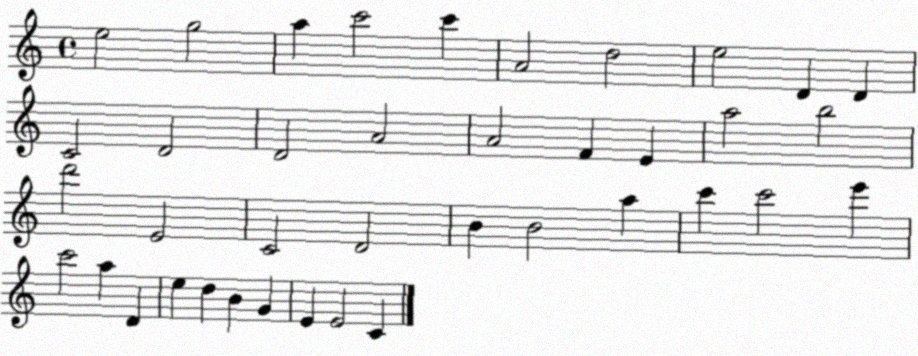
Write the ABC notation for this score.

X:1
T:
M:C
L:1/8
K:C
e4 g4 | a2 c'4 c'2 | A4 d4 | e4 D2 D2 |
C4 D4 | D4 A4 | A4 F2 E2 | a4 b4 |
d'4 E4 | C4 D4 | B2 B4 a2 | c'2 c'4 e'2 |
c'4 a2 D2 | e2 d2 B2 G2 | E2 E4 C2 |]